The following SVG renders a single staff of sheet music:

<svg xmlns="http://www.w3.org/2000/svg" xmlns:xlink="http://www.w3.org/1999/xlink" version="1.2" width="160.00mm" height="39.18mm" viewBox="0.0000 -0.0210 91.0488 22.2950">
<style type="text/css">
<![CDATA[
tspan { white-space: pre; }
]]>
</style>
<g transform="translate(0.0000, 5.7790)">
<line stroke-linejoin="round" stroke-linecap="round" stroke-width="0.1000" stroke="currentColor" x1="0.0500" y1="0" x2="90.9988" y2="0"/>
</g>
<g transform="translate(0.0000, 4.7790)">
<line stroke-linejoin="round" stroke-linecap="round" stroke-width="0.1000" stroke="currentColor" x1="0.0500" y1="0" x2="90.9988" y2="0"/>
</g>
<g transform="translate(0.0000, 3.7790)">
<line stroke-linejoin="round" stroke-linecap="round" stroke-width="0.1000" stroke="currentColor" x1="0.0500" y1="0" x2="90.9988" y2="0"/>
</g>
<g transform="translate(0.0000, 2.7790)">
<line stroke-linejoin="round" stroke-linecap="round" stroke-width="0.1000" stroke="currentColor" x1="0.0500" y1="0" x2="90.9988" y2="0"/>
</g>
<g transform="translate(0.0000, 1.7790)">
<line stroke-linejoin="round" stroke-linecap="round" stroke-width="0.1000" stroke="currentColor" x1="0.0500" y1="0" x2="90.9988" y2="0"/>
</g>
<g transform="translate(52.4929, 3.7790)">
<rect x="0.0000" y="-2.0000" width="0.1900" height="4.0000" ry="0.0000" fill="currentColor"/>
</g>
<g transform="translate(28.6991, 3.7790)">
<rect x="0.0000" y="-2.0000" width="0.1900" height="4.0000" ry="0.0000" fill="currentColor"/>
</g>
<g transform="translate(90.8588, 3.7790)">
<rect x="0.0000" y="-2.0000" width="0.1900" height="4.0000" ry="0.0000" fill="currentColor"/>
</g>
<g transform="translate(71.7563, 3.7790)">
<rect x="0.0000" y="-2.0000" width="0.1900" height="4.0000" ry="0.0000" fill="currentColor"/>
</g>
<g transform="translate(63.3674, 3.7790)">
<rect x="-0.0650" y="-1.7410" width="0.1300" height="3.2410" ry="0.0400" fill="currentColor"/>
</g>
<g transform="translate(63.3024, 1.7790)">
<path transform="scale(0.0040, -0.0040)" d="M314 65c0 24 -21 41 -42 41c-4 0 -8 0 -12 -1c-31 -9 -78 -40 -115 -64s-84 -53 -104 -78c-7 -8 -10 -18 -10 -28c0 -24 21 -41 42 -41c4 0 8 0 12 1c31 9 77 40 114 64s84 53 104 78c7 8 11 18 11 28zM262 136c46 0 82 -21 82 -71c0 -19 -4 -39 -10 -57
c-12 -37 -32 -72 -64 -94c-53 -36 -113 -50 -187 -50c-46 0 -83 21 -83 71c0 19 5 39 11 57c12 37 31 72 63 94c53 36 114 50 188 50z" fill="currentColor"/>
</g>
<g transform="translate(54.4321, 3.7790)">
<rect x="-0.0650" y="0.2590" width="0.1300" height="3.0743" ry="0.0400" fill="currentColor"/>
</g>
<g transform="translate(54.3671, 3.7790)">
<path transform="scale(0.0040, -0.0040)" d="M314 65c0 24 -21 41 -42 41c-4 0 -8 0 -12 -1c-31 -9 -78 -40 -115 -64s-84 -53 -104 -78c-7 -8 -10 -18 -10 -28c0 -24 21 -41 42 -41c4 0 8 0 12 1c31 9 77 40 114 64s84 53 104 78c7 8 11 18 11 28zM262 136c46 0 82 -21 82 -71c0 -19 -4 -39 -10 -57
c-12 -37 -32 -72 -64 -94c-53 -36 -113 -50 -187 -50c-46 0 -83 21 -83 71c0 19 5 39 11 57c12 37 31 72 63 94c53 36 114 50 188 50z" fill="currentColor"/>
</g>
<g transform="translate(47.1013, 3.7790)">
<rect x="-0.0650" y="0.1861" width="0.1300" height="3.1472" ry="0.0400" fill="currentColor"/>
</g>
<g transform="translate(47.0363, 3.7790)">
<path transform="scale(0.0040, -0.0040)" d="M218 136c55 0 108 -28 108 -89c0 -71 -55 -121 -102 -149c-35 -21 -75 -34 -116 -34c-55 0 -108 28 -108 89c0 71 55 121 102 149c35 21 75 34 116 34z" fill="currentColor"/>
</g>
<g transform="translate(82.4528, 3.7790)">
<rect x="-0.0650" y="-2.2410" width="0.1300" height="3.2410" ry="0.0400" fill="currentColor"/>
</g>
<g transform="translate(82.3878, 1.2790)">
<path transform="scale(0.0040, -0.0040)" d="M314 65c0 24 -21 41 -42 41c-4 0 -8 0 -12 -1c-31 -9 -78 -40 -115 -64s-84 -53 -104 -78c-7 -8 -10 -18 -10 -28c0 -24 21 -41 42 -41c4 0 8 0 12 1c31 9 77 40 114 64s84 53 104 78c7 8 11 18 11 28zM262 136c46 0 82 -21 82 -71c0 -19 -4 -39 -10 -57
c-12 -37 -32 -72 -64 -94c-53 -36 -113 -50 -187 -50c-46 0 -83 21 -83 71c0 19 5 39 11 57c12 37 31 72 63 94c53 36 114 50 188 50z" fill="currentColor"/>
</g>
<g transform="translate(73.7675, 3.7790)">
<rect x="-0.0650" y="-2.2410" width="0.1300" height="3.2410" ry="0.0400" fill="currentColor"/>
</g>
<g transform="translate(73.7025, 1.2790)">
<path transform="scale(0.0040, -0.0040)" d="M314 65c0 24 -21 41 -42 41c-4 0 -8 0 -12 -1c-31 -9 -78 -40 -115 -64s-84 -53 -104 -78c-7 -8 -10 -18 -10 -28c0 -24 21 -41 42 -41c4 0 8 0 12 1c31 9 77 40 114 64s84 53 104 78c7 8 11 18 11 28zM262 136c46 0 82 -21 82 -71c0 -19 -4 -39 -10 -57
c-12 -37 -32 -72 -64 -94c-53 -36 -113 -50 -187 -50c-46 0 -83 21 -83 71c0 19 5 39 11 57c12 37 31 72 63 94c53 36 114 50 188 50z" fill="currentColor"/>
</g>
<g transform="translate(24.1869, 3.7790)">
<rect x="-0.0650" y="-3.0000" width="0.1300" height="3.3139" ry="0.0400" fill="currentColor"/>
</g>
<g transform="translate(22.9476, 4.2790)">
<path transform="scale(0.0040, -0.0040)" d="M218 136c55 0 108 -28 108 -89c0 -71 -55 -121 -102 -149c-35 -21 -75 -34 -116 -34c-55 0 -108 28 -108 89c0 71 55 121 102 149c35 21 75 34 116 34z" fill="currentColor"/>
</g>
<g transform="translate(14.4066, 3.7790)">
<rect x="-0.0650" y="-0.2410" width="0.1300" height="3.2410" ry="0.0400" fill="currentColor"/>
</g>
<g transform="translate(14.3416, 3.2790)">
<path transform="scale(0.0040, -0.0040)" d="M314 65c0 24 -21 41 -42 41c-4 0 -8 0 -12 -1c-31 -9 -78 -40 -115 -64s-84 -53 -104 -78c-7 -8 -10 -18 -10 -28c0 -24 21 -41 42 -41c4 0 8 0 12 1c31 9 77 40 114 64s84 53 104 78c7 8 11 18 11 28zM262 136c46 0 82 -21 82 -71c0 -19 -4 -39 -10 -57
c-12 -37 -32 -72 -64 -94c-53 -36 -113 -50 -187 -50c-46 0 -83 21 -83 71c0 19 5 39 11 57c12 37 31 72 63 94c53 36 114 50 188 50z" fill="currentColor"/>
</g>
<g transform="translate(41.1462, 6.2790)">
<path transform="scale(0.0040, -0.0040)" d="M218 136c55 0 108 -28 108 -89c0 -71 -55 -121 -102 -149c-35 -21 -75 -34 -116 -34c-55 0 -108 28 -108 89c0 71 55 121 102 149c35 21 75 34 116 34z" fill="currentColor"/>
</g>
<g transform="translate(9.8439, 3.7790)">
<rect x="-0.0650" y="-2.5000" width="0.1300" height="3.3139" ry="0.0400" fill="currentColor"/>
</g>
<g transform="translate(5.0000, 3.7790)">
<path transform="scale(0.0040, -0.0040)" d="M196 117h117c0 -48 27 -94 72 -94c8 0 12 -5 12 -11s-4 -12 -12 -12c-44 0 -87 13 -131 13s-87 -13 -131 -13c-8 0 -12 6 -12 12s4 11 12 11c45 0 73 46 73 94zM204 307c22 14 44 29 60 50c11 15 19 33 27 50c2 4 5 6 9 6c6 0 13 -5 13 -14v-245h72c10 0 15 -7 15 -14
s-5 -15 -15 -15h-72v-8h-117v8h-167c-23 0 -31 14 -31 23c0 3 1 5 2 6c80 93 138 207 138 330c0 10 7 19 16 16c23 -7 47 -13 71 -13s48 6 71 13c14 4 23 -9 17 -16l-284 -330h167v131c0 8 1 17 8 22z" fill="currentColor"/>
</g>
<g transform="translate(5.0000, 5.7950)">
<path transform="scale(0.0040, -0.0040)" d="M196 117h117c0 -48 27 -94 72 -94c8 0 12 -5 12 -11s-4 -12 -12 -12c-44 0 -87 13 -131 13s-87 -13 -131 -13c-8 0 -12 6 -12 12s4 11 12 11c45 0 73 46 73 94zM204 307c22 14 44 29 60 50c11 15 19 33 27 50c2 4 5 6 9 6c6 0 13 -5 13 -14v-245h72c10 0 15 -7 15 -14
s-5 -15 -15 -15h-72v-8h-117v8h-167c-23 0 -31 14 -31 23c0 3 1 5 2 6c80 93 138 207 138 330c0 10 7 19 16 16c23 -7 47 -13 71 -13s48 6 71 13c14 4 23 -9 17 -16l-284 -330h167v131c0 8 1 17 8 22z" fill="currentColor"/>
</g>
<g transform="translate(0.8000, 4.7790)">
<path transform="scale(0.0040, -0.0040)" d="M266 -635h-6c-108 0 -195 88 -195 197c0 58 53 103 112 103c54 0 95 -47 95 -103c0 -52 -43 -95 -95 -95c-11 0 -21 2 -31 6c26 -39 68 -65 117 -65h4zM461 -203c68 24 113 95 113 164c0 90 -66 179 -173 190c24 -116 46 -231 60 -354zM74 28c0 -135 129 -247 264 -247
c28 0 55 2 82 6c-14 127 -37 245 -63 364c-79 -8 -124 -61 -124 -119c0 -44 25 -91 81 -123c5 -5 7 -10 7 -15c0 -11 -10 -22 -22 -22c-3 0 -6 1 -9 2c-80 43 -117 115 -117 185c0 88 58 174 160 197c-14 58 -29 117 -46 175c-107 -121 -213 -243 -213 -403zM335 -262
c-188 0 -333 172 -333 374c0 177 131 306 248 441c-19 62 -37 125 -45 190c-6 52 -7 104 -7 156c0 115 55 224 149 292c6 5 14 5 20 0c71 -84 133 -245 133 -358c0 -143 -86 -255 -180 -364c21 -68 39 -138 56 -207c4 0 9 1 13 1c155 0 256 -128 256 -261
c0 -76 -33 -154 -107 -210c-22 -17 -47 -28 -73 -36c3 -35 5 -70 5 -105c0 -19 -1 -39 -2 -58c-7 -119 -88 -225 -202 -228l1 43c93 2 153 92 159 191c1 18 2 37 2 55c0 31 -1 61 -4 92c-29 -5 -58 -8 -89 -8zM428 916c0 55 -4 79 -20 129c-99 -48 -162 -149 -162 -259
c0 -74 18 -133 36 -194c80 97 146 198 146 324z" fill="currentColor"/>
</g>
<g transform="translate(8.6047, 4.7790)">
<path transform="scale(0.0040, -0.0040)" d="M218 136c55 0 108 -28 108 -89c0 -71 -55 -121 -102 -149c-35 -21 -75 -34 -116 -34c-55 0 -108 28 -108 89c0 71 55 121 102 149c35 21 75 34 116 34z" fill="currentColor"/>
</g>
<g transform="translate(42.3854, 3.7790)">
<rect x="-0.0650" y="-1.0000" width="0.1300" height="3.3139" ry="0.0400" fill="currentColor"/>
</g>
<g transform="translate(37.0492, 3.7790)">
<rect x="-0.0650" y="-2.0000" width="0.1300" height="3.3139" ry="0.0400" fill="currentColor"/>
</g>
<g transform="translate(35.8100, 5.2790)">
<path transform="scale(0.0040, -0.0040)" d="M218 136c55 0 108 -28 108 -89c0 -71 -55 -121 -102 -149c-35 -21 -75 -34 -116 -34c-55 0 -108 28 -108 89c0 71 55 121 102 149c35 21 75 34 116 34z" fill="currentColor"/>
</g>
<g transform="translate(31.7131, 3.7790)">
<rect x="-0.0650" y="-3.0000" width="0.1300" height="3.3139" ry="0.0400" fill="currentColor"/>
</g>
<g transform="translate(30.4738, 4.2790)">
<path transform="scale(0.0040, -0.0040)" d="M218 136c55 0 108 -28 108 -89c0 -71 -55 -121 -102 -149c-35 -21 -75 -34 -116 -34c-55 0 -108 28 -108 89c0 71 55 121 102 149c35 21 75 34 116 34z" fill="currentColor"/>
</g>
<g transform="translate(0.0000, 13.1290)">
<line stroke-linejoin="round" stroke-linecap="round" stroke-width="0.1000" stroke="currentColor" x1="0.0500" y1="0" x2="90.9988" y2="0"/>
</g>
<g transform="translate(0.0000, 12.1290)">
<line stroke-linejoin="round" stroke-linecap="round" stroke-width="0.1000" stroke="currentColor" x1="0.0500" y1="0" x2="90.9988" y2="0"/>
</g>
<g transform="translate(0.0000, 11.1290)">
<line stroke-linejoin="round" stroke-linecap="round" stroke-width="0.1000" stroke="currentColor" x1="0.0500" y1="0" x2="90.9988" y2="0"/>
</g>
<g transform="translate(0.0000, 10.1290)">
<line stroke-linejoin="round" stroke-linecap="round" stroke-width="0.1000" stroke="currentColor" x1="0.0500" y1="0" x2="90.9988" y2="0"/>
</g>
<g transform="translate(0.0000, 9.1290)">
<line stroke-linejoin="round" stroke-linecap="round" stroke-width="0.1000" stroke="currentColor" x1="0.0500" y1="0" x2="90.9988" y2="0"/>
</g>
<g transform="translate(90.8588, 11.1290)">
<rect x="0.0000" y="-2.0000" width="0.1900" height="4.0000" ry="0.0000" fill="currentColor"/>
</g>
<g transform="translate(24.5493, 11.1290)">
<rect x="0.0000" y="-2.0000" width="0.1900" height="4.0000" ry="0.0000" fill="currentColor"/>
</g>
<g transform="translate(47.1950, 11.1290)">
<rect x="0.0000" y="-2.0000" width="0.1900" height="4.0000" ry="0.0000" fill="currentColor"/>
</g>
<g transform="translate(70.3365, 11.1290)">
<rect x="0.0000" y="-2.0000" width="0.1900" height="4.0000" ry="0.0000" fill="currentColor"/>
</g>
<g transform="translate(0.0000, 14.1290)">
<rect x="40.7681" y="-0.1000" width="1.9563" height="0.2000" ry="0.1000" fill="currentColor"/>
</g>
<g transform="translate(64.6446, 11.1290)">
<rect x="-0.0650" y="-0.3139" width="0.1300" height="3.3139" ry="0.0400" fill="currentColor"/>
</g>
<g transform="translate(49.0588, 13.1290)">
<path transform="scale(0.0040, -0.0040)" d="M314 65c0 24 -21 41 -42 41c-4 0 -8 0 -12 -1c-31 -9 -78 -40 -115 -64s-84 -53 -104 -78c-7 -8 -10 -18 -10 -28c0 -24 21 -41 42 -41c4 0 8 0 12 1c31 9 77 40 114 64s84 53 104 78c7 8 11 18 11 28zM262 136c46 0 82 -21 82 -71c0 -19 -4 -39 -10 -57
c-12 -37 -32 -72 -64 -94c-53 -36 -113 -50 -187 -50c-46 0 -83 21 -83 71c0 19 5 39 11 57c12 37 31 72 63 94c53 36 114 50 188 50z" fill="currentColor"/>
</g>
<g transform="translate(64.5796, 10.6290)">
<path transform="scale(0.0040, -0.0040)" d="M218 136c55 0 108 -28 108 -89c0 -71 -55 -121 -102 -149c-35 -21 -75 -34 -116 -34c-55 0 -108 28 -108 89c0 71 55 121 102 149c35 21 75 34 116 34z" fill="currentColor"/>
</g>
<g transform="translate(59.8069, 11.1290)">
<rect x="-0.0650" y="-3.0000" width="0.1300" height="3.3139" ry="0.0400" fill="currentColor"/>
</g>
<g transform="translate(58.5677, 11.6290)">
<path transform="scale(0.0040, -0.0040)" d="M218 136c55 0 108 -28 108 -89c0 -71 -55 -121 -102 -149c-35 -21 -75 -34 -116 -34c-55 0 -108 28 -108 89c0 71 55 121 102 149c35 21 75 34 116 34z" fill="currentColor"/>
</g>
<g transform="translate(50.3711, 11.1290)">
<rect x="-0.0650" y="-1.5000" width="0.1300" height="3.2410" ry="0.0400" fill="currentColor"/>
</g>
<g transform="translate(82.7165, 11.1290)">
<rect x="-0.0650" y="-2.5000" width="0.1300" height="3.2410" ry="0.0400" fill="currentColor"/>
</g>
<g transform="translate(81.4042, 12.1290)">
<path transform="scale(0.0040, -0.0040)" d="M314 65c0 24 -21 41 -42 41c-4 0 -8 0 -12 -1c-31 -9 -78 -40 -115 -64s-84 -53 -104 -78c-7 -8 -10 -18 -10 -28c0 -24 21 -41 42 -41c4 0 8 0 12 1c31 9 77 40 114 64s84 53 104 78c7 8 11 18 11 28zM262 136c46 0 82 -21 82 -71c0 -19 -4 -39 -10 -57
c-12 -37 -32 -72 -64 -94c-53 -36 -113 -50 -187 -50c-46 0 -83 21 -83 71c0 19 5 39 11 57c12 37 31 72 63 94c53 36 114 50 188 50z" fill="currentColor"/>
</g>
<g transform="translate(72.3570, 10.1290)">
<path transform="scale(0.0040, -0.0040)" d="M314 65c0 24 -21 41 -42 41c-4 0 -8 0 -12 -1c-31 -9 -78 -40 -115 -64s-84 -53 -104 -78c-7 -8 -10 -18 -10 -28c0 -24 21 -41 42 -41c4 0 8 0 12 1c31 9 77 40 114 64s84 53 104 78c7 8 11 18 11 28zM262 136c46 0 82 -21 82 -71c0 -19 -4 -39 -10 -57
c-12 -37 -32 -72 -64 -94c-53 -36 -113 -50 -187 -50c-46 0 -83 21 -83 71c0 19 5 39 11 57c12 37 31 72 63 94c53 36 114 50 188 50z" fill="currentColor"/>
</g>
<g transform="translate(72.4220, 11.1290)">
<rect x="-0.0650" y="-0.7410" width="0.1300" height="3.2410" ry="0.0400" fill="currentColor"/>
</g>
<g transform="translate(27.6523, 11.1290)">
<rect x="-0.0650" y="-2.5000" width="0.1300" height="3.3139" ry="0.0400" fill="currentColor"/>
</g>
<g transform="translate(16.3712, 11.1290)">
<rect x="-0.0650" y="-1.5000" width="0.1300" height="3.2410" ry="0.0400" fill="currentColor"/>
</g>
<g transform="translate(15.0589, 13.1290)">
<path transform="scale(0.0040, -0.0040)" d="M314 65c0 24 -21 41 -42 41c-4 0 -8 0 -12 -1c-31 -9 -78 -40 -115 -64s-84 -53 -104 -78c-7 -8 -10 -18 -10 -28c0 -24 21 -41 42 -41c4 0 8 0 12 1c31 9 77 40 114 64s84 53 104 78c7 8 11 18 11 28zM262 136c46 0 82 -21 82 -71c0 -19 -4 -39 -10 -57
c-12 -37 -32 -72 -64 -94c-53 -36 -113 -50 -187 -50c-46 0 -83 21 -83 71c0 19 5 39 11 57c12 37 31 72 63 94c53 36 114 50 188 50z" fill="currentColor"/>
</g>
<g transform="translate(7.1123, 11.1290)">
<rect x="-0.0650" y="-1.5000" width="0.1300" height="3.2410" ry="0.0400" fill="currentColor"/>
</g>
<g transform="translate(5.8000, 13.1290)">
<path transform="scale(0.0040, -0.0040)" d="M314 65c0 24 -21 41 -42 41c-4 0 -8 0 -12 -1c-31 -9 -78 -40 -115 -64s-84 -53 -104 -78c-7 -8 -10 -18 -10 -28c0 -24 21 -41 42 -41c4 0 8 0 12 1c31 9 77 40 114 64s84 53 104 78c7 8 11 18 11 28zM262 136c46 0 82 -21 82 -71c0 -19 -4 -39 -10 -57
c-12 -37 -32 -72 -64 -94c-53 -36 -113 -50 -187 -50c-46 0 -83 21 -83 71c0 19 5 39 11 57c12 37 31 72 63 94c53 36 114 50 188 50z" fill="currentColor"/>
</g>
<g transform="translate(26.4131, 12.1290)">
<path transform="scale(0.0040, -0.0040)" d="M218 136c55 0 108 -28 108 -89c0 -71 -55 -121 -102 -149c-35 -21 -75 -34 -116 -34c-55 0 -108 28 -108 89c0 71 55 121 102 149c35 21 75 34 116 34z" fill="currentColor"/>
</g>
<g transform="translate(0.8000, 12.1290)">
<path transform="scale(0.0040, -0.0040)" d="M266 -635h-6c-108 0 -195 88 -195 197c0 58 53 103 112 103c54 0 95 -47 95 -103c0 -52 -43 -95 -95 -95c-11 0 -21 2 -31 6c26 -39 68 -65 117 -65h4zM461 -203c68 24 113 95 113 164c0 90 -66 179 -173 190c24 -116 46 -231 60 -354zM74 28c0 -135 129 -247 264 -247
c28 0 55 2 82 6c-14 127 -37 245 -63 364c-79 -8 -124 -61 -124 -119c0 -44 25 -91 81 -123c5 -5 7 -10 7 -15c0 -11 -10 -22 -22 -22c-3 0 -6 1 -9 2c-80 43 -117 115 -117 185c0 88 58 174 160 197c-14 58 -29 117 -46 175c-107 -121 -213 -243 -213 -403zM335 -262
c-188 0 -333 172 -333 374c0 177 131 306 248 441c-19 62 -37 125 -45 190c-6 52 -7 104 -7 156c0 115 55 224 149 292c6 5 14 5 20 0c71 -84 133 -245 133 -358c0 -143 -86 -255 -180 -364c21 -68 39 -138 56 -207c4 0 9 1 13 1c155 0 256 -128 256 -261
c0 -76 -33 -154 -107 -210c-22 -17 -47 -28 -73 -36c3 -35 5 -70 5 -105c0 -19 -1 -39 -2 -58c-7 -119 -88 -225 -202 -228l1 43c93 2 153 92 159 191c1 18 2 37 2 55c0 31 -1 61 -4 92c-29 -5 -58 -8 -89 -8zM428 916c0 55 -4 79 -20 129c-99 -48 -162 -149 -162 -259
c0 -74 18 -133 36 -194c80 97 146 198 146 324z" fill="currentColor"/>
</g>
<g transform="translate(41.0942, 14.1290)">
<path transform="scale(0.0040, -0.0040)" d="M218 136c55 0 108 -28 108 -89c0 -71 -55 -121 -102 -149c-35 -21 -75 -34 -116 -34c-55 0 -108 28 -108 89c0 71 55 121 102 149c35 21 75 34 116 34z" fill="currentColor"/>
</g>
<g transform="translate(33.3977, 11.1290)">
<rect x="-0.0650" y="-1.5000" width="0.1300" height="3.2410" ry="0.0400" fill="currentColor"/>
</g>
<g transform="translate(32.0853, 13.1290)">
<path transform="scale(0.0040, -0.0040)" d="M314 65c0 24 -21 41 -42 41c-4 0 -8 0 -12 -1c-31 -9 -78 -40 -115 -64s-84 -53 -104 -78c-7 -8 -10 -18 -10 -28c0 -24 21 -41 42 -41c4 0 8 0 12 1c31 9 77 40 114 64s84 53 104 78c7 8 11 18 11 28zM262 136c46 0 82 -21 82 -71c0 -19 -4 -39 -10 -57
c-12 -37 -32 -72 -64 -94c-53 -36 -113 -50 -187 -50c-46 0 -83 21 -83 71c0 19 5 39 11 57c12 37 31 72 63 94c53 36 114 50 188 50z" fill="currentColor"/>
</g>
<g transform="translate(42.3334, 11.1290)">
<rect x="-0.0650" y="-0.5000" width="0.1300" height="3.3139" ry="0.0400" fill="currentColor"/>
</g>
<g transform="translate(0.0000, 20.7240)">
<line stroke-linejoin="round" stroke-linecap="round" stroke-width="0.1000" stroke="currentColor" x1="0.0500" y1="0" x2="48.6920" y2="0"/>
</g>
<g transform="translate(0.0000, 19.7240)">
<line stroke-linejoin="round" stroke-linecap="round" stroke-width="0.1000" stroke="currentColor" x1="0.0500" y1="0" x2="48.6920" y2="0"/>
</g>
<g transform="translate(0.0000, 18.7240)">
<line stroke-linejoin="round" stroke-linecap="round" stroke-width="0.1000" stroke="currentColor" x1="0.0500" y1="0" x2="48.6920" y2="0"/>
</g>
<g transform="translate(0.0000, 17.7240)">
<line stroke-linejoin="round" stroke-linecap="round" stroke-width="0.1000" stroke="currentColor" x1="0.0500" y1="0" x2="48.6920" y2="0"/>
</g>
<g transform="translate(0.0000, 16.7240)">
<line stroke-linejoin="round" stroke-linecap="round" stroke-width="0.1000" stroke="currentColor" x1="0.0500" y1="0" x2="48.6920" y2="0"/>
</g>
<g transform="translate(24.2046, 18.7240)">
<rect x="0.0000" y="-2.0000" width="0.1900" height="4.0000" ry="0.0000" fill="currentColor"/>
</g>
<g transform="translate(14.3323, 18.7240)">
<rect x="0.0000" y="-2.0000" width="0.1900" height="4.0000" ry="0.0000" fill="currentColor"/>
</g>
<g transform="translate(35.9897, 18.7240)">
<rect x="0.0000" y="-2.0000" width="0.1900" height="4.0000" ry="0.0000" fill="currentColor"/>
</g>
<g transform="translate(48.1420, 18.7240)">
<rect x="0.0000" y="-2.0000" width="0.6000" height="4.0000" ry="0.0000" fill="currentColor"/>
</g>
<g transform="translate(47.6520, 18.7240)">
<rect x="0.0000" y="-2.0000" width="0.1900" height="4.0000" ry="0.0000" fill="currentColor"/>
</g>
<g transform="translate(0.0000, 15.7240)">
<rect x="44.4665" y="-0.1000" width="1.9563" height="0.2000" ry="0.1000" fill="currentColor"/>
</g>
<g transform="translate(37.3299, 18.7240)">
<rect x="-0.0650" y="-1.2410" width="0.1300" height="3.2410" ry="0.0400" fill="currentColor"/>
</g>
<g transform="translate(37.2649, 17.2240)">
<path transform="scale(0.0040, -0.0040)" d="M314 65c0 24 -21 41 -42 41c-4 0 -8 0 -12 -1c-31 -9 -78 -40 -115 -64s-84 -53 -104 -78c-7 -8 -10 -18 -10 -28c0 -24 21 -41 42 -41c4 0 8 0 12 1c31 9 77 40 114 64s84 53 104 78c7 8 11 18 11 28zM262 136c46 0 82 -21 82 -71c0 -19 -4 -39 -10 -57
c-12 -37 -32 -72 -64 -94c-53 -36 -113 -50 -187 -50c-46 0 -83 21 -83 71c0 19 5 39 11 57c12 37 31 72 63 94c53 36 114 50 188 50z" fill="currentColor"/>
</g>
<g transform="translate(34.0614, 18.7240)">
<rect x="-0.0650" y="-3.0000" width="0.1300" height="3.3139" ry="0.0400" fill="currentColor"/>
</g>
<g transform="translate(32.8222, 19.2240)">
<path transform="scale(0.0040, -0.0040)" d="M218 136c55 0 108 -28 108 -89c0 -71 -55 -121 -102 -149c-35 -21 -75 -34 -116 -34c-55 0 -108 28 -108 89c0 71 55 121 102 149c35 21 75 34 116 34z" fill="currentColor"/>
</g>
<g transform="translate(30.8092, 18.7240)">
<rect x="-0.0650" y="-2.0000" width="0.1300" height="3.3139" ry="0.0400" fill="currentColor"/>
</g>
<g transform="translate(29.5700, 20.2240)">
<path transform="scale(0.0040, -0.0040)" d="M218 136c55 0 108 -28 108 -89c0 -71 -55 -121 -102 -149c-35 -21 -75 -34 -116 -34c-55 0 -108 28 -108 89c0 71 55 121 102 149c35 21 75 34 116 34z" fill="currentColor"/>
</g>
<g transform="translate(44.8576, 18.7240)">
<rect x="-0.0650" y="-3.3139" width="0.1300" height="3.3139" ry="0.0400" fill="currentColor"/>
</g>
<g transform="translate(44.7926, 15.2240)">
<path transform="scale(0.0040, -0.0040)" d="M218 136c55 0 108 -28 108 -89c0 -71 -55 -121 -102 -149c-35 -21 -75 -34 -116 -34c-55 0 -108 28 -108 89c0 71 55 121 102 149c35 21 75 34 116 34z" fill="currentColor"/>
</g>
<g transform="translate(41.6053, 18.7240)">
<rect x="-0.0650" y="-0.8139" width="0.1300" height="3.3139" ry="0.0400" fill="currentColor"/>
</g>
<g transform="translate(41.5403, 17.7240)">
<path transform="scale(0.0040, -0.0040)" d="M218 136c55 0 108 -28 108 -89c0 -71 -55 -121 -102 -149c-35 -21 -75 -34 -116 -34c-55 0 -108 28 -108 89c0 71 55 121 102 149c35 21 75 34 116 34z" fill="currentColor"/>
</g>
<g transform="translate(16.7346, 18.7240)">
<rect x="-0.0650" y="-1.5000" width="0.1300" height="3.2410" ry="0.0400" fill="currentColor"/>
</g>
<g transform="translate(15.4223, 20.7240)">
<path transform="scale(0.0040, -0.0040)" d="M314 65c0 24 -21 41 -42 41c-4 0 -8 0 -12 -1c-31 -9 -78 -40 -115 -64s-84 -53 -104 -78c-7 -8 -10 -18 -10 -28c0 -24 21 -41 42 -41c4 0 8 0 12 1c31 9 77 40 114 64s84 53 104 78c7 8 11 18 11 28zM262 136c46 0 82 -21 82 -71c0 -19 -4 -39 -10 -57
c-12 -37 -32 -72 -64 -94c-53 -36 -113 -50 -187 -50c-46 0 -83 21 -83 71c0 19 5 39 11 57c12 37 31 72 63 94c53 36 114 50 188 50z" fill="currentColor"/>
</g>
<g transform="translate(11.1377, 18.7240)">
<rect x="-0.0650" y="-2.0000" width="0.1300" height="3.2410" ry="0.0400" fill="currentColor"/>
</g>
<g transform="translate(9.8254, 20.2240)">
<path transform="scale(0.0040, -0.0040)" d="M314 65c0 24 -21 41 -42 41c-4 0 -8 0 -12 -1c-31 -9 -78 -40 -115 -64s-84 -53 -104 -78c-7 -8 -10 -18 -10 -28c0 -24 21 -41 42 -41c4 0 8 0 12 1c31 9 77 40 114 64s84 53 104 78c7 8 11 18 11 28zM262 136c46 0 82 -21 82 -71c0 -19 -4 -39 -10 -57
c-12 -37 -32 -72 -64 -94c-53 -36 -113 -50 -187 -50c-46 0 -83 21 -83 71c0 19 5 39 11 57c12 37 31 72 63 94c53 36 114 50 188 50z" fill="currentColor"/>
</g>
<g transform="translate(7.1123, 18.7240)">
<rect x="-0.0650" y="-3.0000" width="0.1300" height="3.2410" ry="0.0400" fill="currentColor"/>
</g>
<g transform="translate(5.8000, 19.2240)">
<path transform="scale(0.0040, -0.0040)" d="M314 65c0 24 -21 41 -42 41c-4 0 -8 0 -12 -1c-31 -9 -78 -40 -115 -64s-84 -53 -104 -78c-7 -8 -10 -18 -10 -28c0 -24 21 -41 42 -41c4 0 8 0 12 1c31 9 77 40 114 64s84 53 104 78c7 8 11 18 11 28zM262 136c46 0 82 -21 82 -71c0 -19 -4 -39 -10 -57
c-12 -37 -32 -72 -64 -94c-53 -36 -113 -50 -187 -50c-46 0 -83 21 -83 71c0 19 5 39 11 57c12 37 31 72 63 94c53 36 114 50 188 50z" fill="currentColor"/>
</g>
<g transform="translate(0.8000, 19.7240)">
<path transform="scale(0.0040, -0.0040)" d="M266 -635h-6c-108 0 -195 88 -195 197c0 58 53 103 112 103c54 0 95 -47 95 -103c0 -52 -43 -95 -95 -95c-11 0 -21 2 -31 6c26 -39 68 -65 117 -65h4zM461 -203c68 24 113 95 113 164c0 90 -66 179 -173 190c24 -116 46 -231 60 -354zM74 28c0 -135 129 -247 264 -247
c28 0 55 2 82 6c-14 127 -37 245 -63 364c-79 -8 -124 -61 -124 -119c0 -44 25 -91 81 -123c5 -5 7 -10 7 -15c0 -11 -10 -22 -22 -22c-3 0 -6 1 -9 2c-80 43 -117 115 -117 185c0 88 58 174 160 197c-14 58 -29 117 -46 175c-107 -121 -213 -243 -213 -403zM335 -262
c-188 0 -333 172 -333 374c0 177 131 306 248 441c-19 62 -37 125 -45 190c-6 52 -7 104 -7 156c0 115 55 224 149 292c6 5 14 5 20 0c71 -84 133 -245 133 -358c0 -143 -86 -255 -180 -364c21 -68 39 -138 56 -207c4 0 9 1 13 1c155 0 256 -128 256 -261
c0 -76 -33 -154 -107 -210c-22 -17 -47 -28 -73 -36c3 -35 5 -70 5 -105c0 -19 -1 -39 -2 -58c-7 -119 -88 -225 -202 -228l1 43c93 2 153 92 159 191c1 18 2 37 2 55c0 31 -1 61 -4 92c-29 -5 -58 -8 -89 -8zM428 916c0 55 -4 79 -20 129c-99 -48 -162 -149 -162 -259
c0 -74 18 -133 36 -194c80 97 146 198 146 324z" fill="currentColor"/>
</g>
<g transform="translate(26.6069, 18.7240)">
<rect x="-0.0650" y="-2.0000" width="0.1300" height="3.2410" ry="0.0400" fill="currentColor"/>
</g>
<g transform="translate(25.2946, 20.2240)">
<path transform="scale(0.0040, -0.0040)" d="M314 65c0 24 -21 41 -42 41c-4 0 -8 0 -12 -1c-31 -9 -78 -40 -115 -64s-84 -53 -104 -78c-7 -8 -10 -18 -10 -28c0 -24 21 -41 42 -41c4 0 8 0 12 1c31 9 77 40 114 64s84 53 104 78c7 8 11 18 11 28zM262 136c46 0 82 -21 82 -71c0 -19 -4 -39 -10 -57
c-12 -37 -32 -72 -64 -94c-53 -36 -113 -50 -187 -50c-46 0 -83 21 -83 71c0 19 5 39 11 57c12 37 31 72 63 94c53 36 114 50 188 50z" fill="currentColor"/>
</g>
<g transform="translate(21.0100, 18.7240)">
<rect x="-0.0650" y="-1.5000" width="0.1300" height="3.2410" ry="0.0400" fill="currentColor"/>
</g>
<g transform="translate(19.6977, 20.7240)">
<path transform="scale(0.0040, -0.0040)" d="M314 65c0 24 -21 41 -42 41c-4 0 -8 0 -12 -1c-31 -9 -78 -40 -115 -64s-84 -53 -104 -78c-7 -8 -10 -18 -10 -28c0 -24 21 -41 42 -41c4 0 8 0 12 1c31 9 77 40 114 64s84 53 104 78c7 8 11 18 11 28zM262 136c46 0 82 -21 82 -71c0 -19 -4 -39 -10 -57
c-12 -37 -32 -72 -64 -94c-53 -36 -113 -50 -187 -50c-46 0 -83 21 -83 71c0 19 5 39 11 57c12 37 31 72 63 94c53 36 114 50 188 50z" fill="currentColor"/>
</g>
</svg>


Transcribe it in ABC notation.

X:1
T:
M:4/4
L:1/8
K:C
G2 c4 A2 | A2 F2 D2 B2 | B4 f4 | g4 g4 |
E4 E4 | G2 E4 C2 | E4 A2 c2 | d4 G4 |
A4 F4 | E4 E4 | F4 F2 A2 | e4 d2 b2 |]